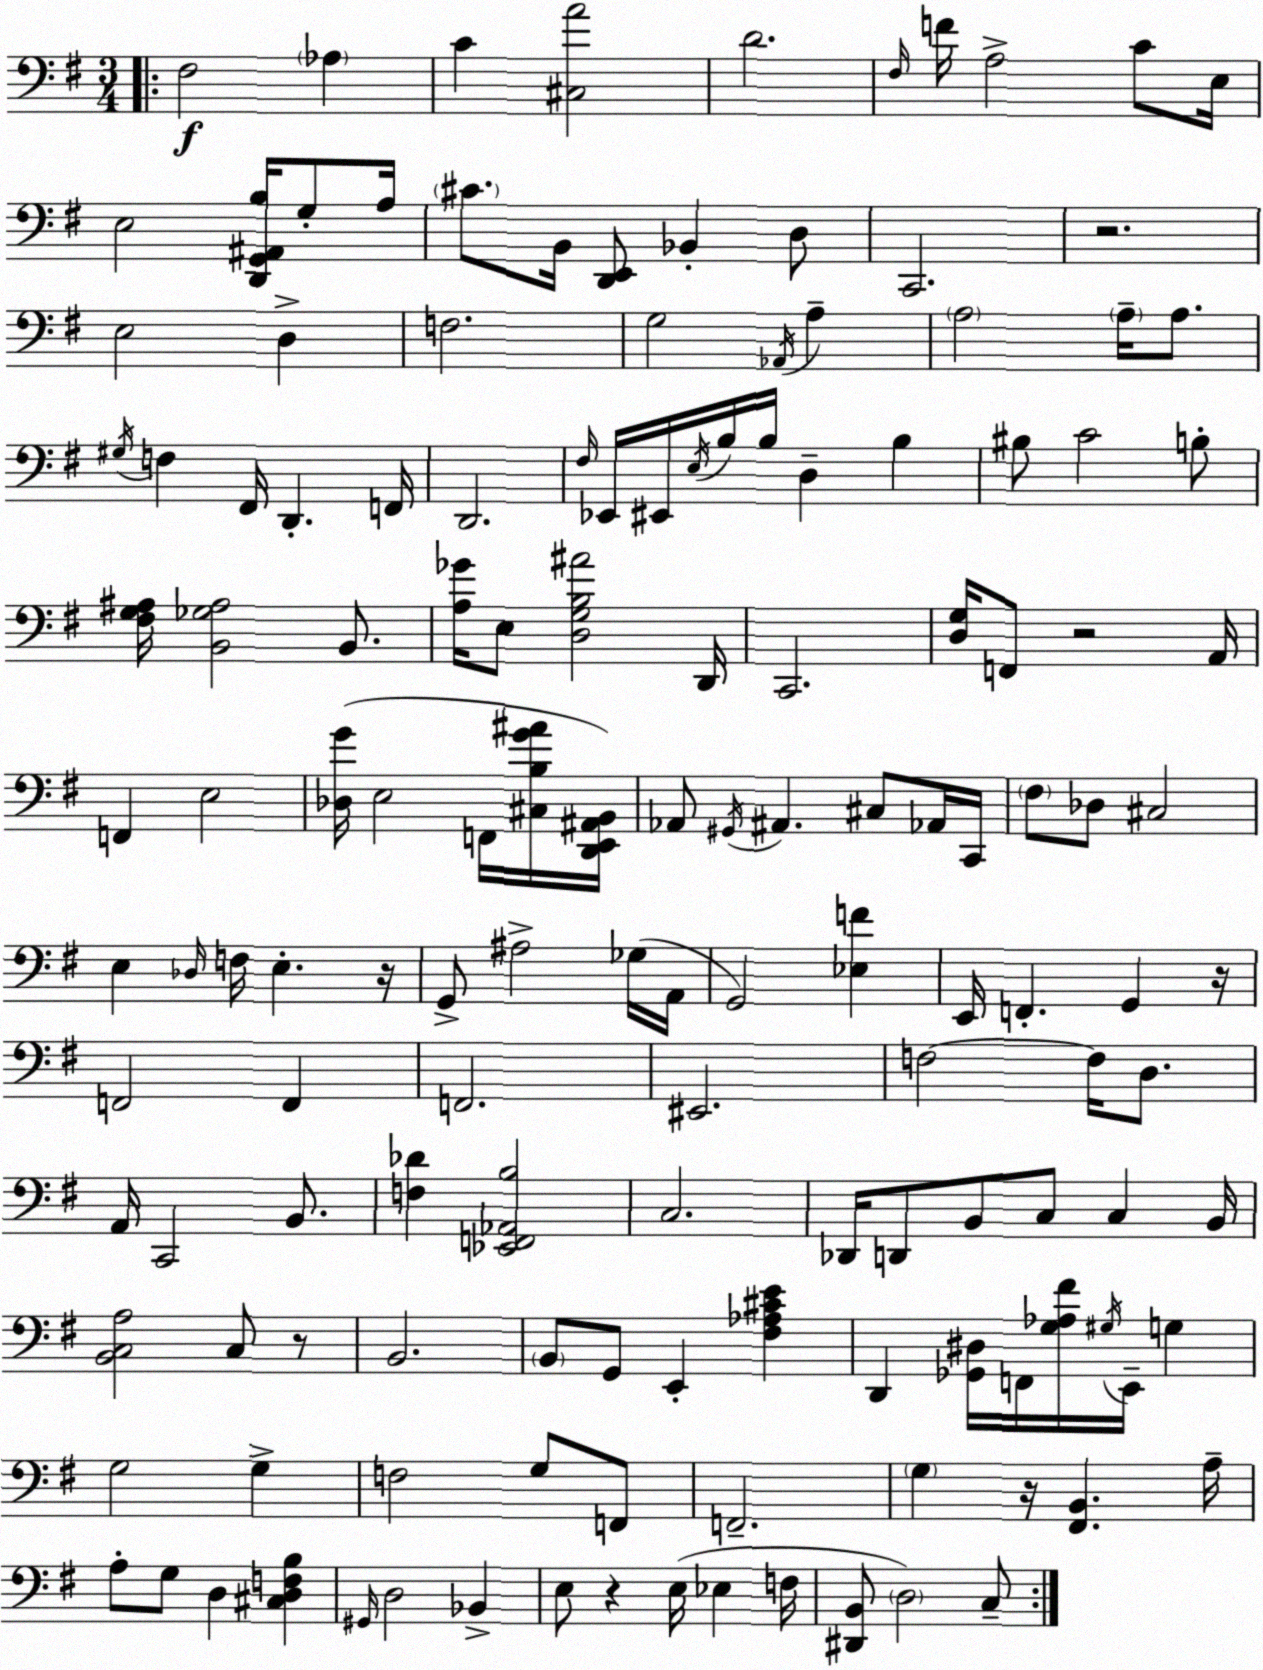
X:1
T:
M:3/4
L:1/8
K:Em clef=bass
|: !f!F,4 _A,2 | C2 [^C,A]4 | D6 | {F,/2} =F/2 !accent!A,4 C E,/2 |
E,4 [D,,G,,^A,,B,]/2 .G, =A,/2 | ^C3/2 B,,/2 [D,,E,,] ._B,,2 D, | C,,6 | z6 |
E,4 !accent!D,2 | =F,6 | G,4 {/_A,,/2} !tenuto!=A,2 | A,4 !tenuto!A,/2 A,3/2 |
{/^G,/2} =F,2 ^F,,/2 .D,,3 =F,,/2 | D,,6 | {F,/2} _E,,/2 ^E,,/2 {/=E,/2} B,/2 B,/2 !tenuto!D,2 B,2 | ^B, C4 .=B, |
[F,G,^A,]/2 [B,,_G,^A,]4 B,,3/2 | [A,_G]/2 E, [D,=G,B,^A]4 D,,/2 | C,,6 | [D,G,]/2 =F,, z4 A,,/2 |
=F,,2 E,4 | ([_D,G]/2 E,4 =F,,/2 [^C,B,G^A]/2 [=D,,E,,^A,,B,,]/2) | _A,, {/^G,,/2} ^A,,3 ^C, _A,,/2 =C,,/2 | F, _D, ^C,4 |
E,2 {_D,/2} =F,/2 .E,3 z/2 | !accent!G,, !accent!^A,4 (_G,/2 =A,,/2 | G,,4) [_E,=F]2 | E,,/2 .=F,,3 G,,2 z/2 |
=F,,4 =F,,2 | =F,,6 | ^E,,6 | =F,4- =F,/2 D,3/2 |
A,,/2 C,,4 B,,3/2 | [=F,_D]2 [_E,,=F,,_A,,B,]4 | C,6 | _D,,/2 =D,, B,, C, C,2 B,,/2 |
[B,,C,A,]4 C, z | B,,6 | B,, G,, .E,,2 [F,_A,^CE]2 | D,,2 [_G,,^D,]/2 =F,,/2 [=G,_A,^F]/2 {/^G,/2} !tenuto!E,,/2 =G,2 |
G,4 !accent!G,2 | =F,4 G, =F,, | !tenuto!=F,,6 | G,2 z/2 [F,,B,,]3 !tenuto!A,/2 |
.A, G, D,2 [^C,D,=F,B,]2 | {^G,,/2} D,4 !accent!_B,,2 | E, z2 (E,/2 _E,2 =F,/2 | [^D,,B,,] =D,4) !tenuto!C, :|